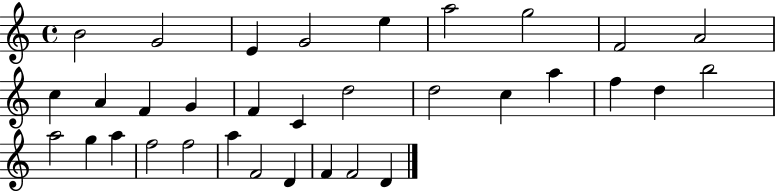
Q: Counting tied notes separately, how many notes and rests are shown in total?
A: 33